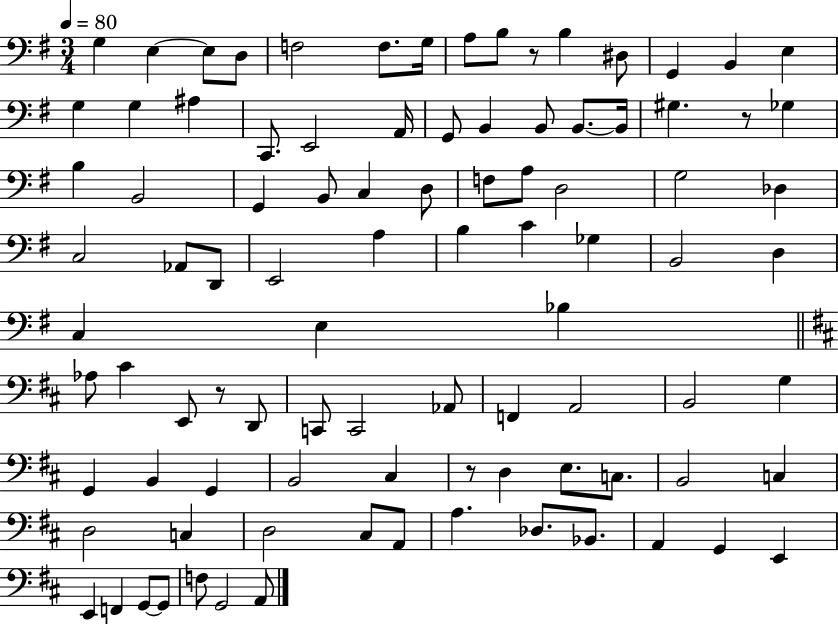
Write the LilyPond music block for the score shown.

{
  \clef bass
  \numericTimeSignature
  \time 3/4
  \key g \major
  \tempo 4 = 80
  g4 e4~ e8 d8 | f2 f8. g16 | a8 b8 r8 b4 dis8 | g,4 b,4 e4 | \break g4 g4 ais4 | c,8. e,2 a,16 | g,8 b,4 b,8 b,8.~ b,16 | gis4. r8 ges4 | \break b4 b,2 | g,4 b,8 c4 d8 | f8 a8 d2 | g2 des4 | \break c2 aes,8 d,8 | e,2 a4 | b4 c'4 ges4 | b,2 d4 | \break c4 e4 bes4 | \bar "||" \break \key d \major aes8 cis'4 e,8 r8 d,8 | c,8 c,2 aes,8 | f,4 a,2 | b,2 g4 | \break g,4 b,4 g,4 | b,2 cis4 | r8 d4 e8. c8. | b,2 c4 | \break d2 c4 | d2 cis8 a,8 | a4. des8. bes,8. | a,4 g,4 e,4 | \break e,4 f,4 g,8~ g,8 | f8 g,2 a,8 | \bar "|."
}